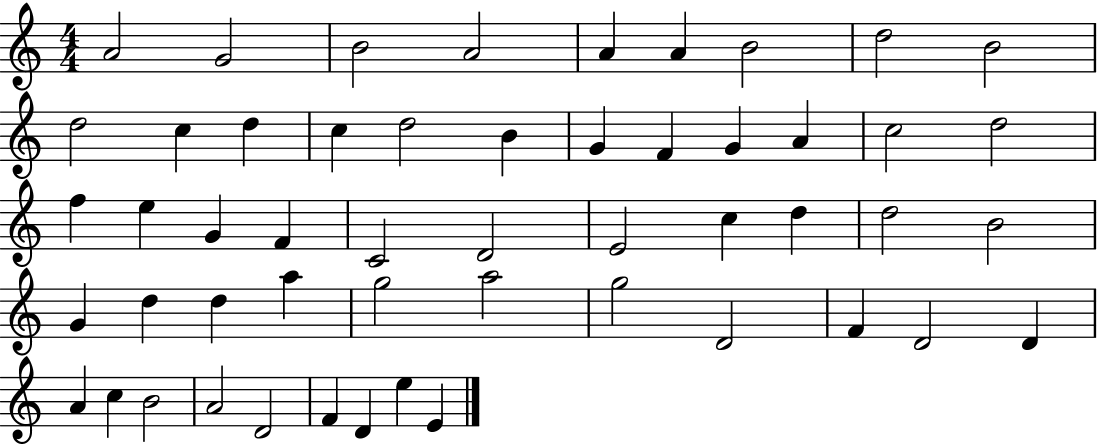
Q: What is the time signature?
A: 4/4